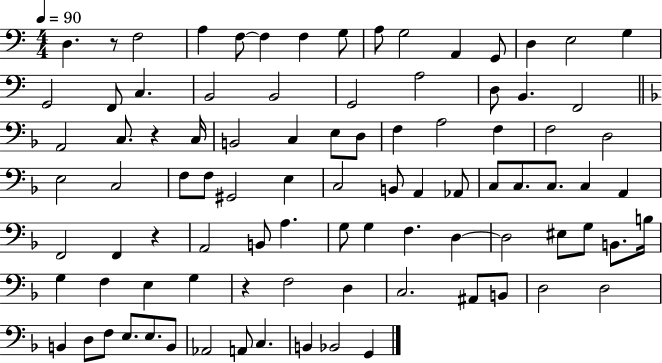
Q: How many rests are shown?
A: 4